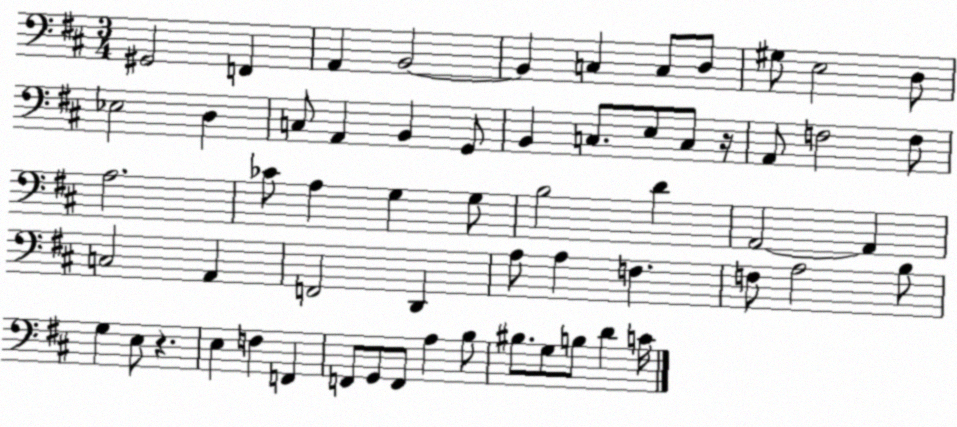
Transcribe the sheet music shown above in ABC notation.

X:1
T:
M:3/4
L:1/8
K:D clef=bass
^G,,4 =F,,2 | A,,2 B,,4- | B,,2 =C,2 =C, D, | ^G, E,4 D, |
_E,4 D,2 | =C, A,,2 B,,2 G,, | B,,2 =C,3/2 E, =C, z/2 | A,, =F,4 =F, |
A,6 | _C A,2 G,2 G, | B,4 D2 | A,,4- A,,2 |
=C,4 A,,2 | =F,,4 D,,2 | A, A,2 =F,3 | =F, A,4 B, |
G,2 E, z3 | E,2 =F,2 =F,,2 | =F,, G,, =F,, A,2 B, | ^B,3/2 G, =B, D2 =C/2 |]